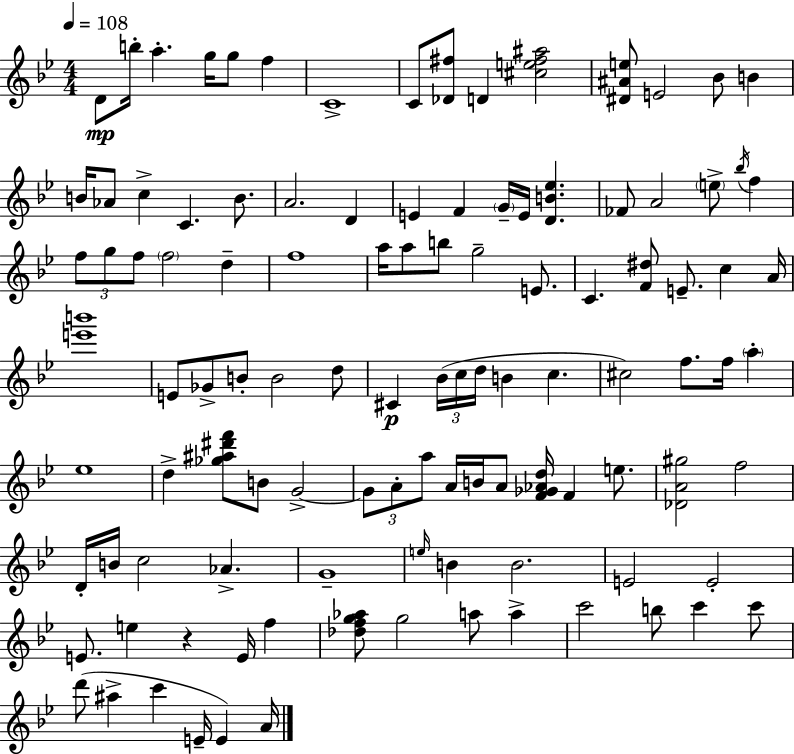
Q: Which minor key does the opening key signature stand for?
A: G minor